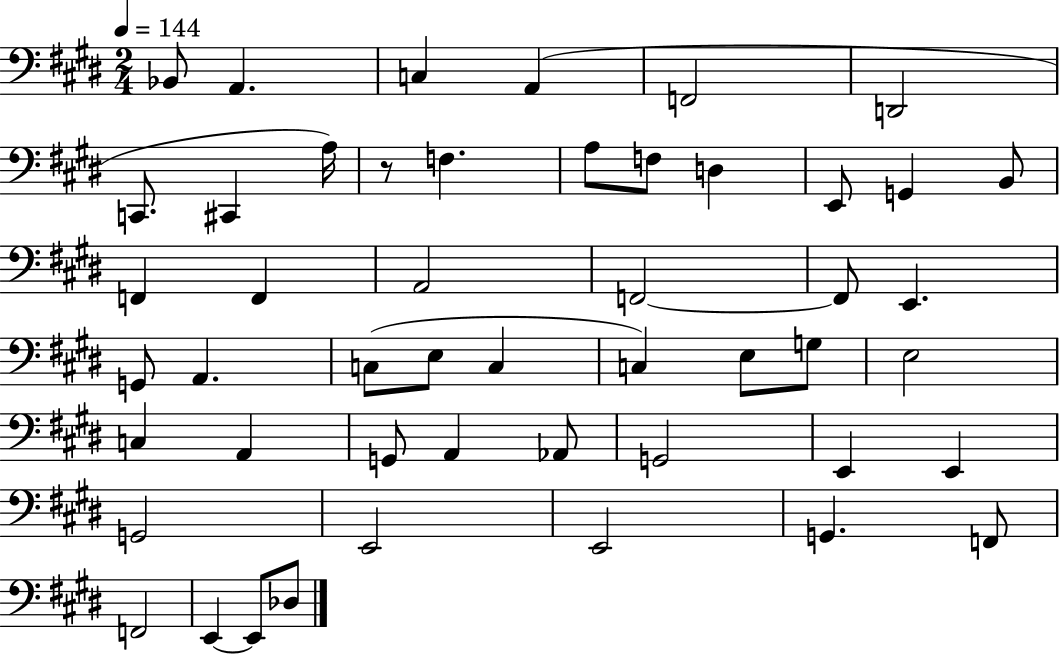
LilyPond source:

{
  \clef bass
  \numericTimeSignature
  \time 2/4
  \key e \major
  \tempo 4 = 144
  bes,8 a,4. | c4 a,4( | f,2 | d,2 | \break c,8. cis,4 a16) | r8 f4. | a8 f8 d4 | e,8 g,4 b,8 | \break f,4 f,4 | a,2 | f,2~ | f,8 e,4. | \break g,8 a,4. | c8( e8 c4 | c4) e8 g8 | e2 | \break c4 a,4 | g,8 a,4 aes,8 | g,2 | e,4 e,4 | \break g,2 | e,2 | e,2 | g,4. f,8 | \break f,2 | e,4~ e,8 des8 | \bar "|."
}